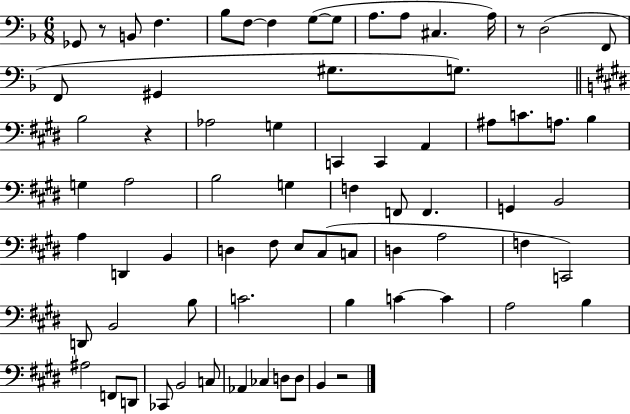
Gb2/e R/e B2/e F3/q. Bb3/e F3/e F3/q G3/e G3/e A3/e. A3/e C#3/q. A3/s R/e D3/h F2/e F2/e G#2/q G#3/e. G3/e. B3/h R/q Ab3/h G3/q C2/q C2/q A2/q A#3/e C4/e. A3/e. B3/q G3/q A3/h B3/h G3/q F3/q F2/e F2/q. G2/q B2/h A3/q D2/q B2/q D3/q F#3/e E3/e C#3/e C3/e D3/q A3/h F3/q C2/h D2/e B2/h B3/e C4/h. B3/q C4/q C4/q A3/h B3/q A#3/h F2/e D2/e Cb2/e B2/h C3/e Ab2/q Cb3/q D3/e D3/e B2/q R/h